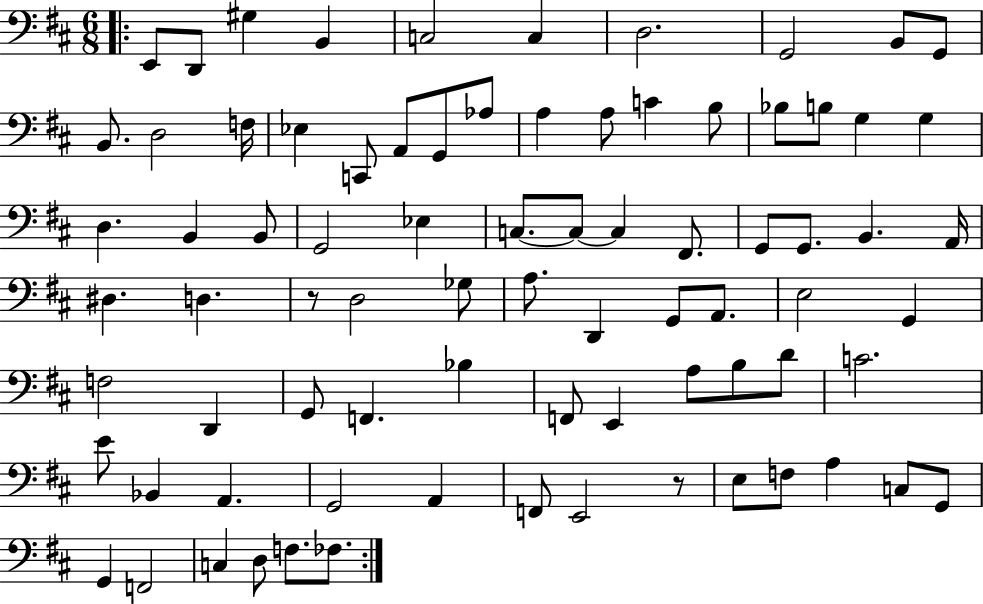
E2/e D2/e G#3/q B2/q C3/h C3/q D3/h. G2/h B2/e G2/e B2/e. D3/h F3/s Eb3/q C2/e A2/e G2/e Ab3/e A3/q A3/e C4/q B3/e Bb3/e B3/e G3/q G3/q D3/q. B2/q B2/e G2/h Eb3/q C3/e. C3/e C3/q F#2/e. G2/e G2/e. B2/q. A2/s D#3/q. D3/q. R/e D3/h Gb3/e A3/e. D2/q G2/e A2/e. E3/h G2/q F3/h D2/q G2/e F2/q. Bb3/q F2/e E2/q A3/e B3/e D4/e C4/h. E4/e Bb2/q A2/q. G2/h A2/q F2/e E2/h R/e E3/e F3/e A3/q C3/e G2/e G2/q F2/h C3/q D3/e F3/e. Fb3/e.